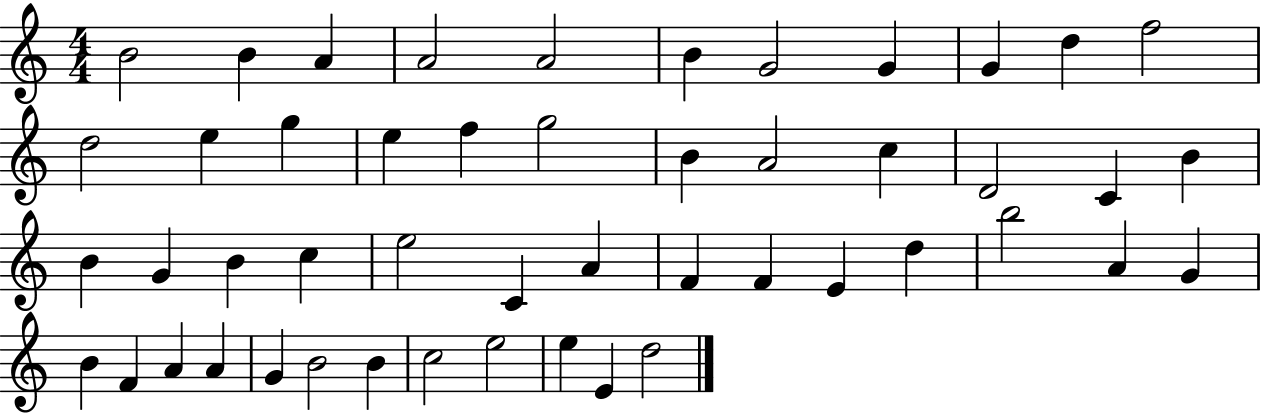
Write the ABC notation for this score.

X:1
T:
M:4/4
L:1/8
K:C
B4 B2 A2 | A4 A4 | B2 G4 G2 | G2 d2 f4 |
d4 e2 g2 | e2 f2 g4 | B2 A4 c2 | D4 C2 B2 |
B2 G2 B2 c2 | e4 C2 A2 | F2 F2 E2 d2 | b4 A2 G2 |
B2 F2 A2 A2 | G2 B4 B2 | c4 e4 | e2 E2 d4 |]